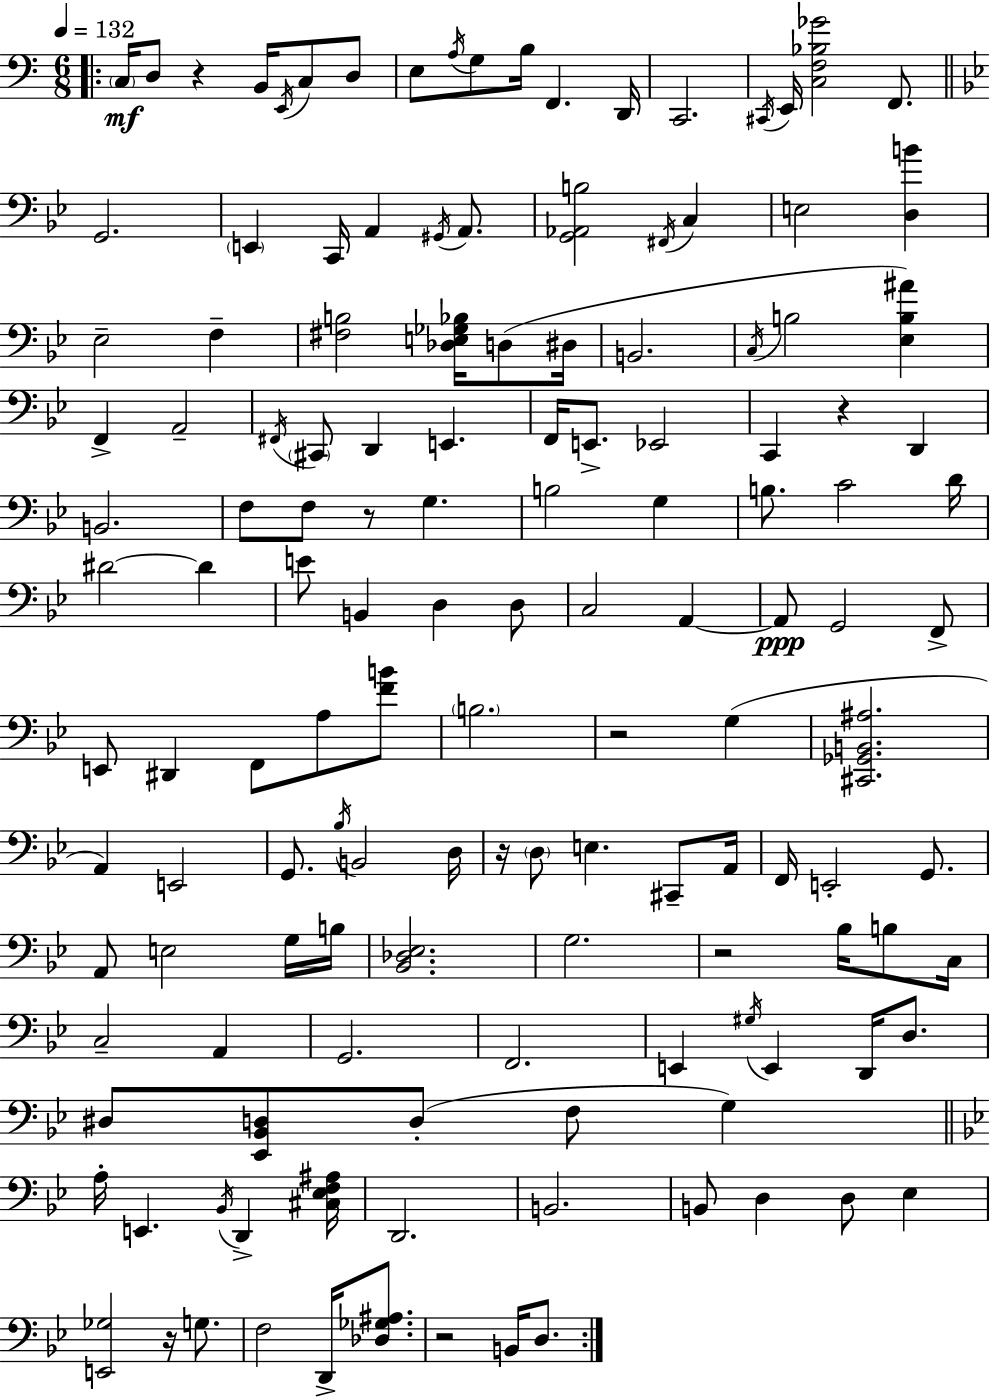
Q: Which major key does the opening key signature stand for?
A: C major